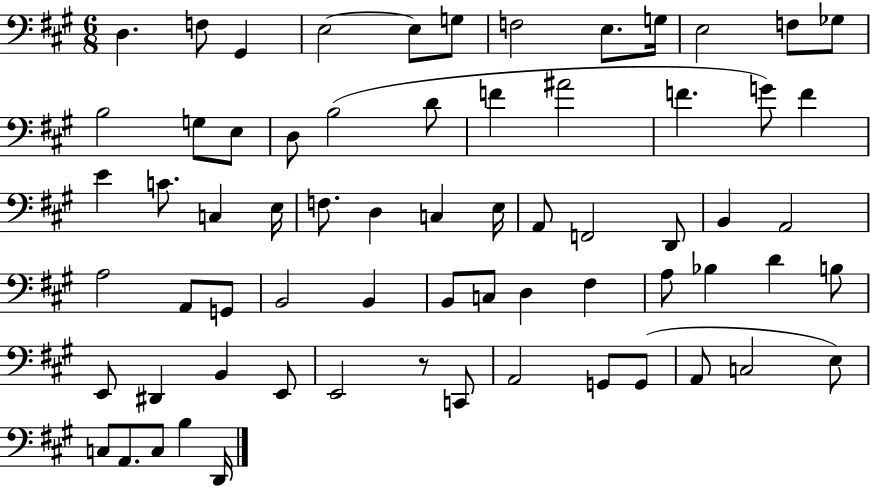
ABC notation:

X:1
T:
M:6/8
L:1/8
K:A clef=bass
D,3 =F, G,,2 | E,4- E, =G, | =F,4 E,3/2 =G,/2 | E,4 =F, _G, |
B,4 =G, E, | D, (B,4 D | =F2 ^A4 | =F3 =G) =F2 |
E2 =C3/2 =C,2 E,/2 | =F,3/2 D,2 =C,2 E,/2 | A,, =F,,4 D,, | B,,2 A,,4 |
A,4 A,, =G,, | B,,4 B,,2 | B,, =C, D,2 F,2 | A, _B,2 D2 =B, |
E,, ^D,,2 B,,2 E,, | E,,4 z =C,, | A,,4 =G,, (=G,, | A,, =C,4 E,) |
=C, A,,3/2 =C, B,2 D,,/2 |]